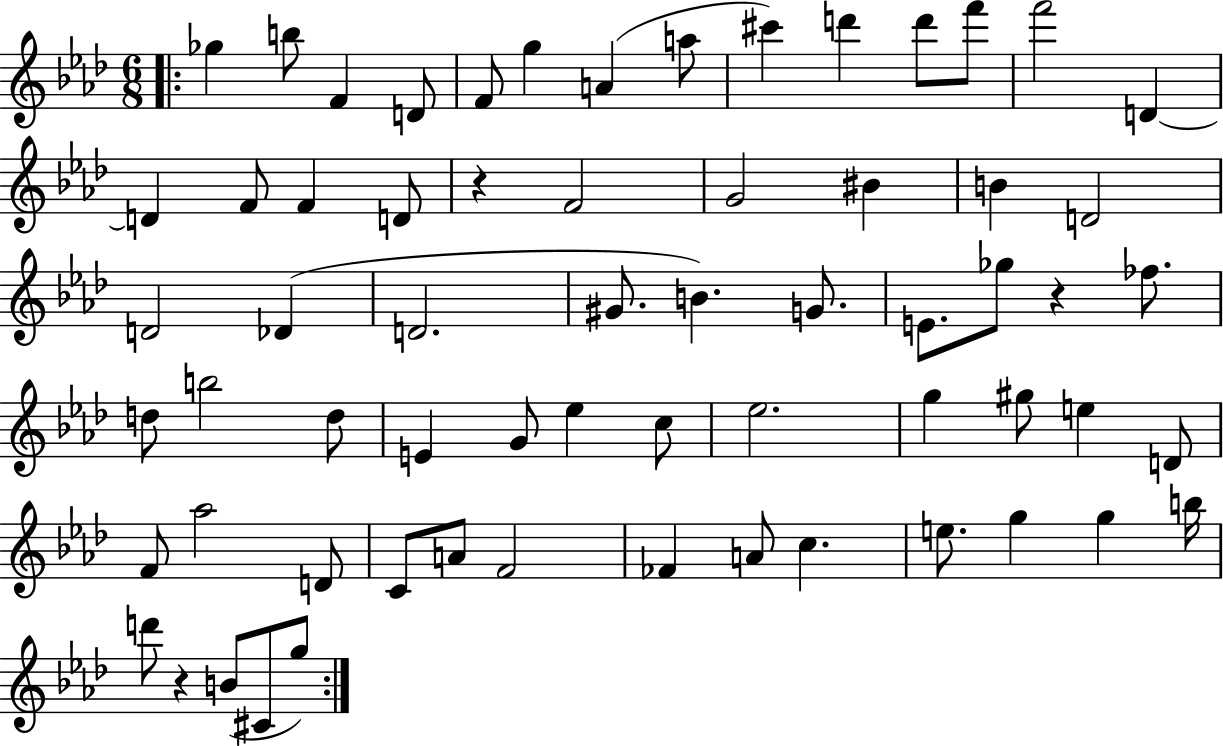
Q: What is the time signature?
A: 6/8